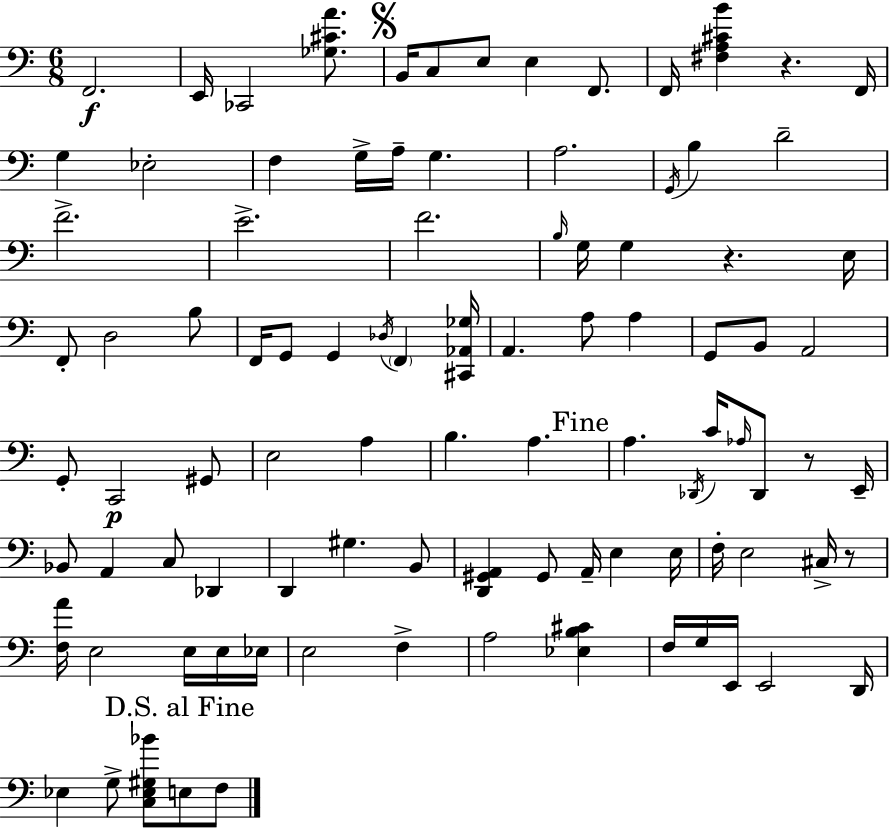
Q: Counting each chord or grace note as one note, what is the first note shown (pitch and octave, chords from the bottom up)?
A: F2